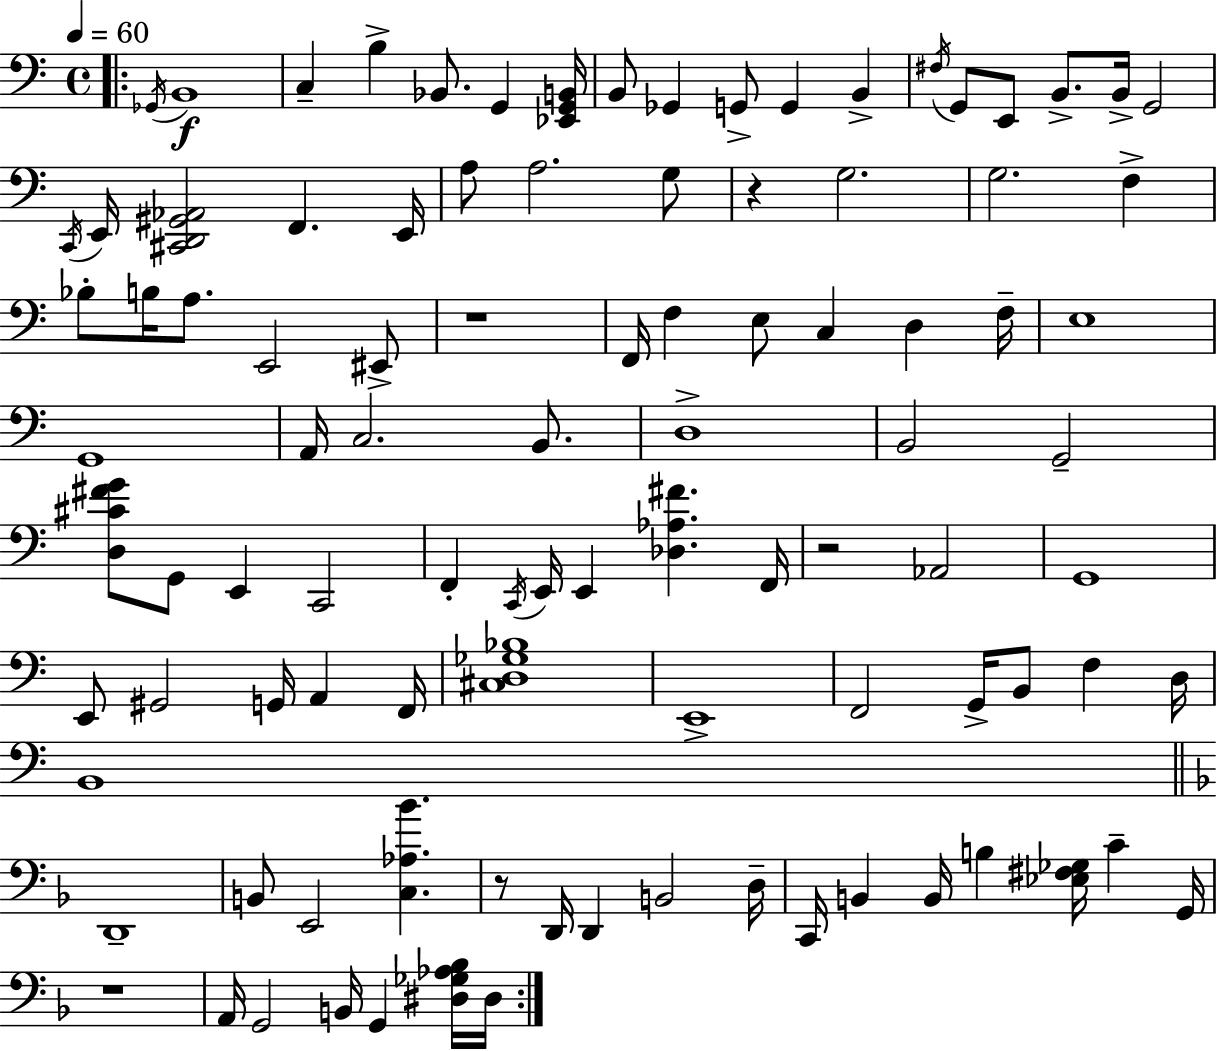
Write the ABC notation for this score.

X:1
T:
M:C
L:1/8
Q:1/4=60
K:C clef=bass
|: {/_G,,/2} !f!B,,8 | !tenuto!C,2 !accent!B,2 _B,,3/2 G,,2 [_E,,G,,=B,,]/2 | B,, _G,,2 !accent!=G,, =G,,2 !accent!B,,2 | {/^F,/2} G,, E,, !accent!B,,3/2 !accent!B,,/2 G,,4 |
{/C,,/2} E,,/2 [^C,,D,,^G,,_A,,]4 F,,3 E,,/2 | A, A,6 G, | z2 G,6 | G,6 !accent!F,2 |
._B, =B,/2 A,3/2 E,,4 !accent!^E,, | z8 | F,,/2 F,2 E, C,2 D,2 !tenuto!F,/2 | E,8 |
G,,8 | A,,/2 C,6 B,,3/2 | !accent!D,8 | B,,4 !tenuto!G,,4 |
[D,^C^FG] G,, E,,2 =C,,4 | .F,,2 {/C,,/2} E,,/2 E,,2 [_D,_A,^F]3 =F,,/2 | z4 _A,,4 | G,,8 |
E,, ^G,,4 =G,,/2 A,,2 F,,/2 | [^C,D,_G,_B,]8 | !accent!E,,8 | F,,4 !accent!G,,/2 B,, F,2 D,/2 |
B,,8 ||
K:Dm clef=bass
!tenuto!D,,8 | =B,, E,,4 [C,_A,_B]3 | z D,,/2 D,,2 =B,,4 !tenuto!D,/2 | C,,/2 =B,,2 =B,,/2 =B,2 [_E,^F,_G,]/2 !tenuto!C2 =G,,/2 |
z8 | A,,/2 G,,4 =B,,/2 G,,2 [^D,_G,_A,_B,]/2 ^D,/2 :|